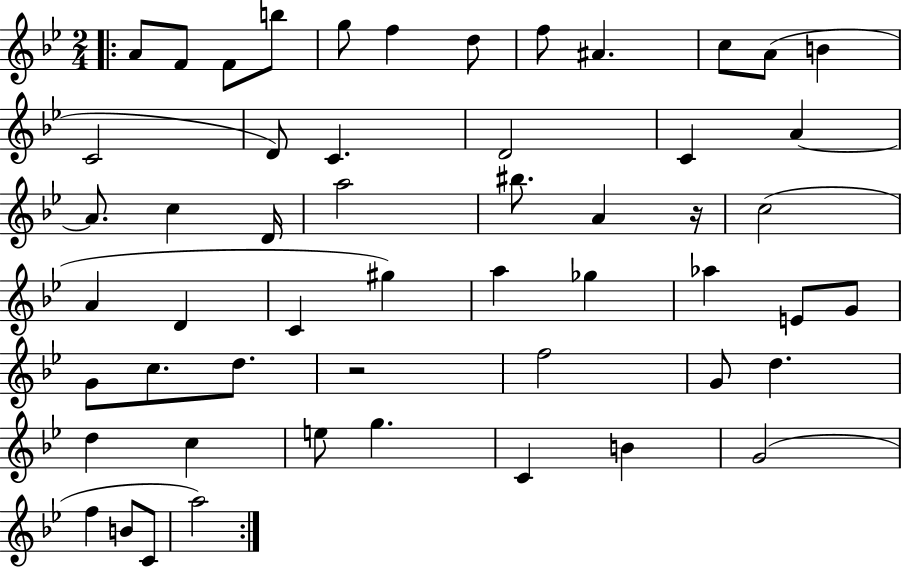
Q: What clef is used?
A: treble